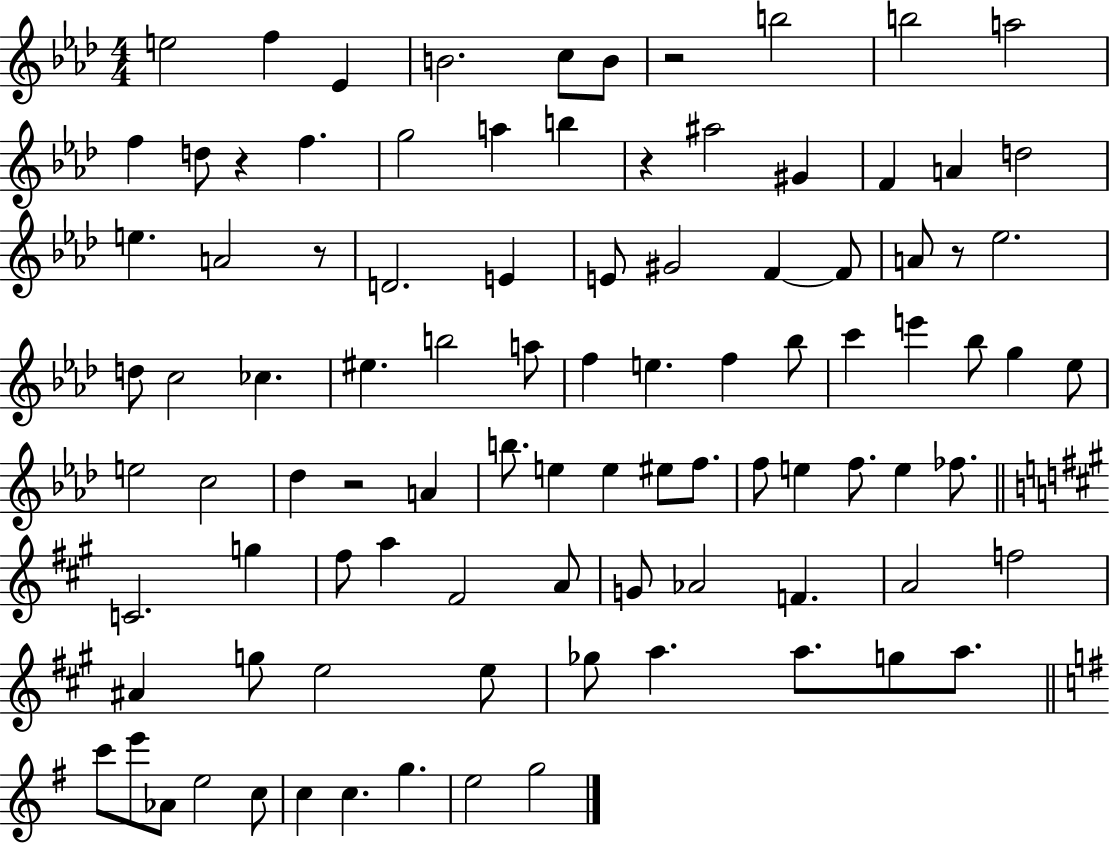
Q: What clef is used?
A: treble